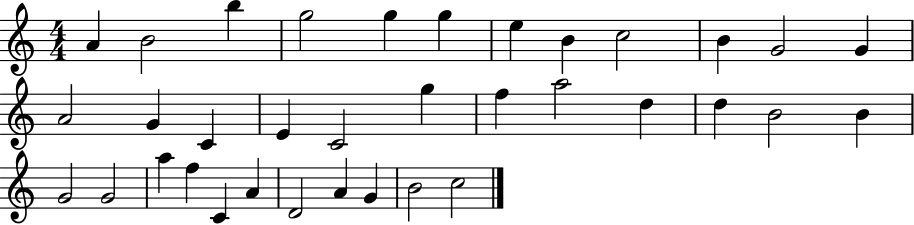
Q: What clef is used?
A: treble